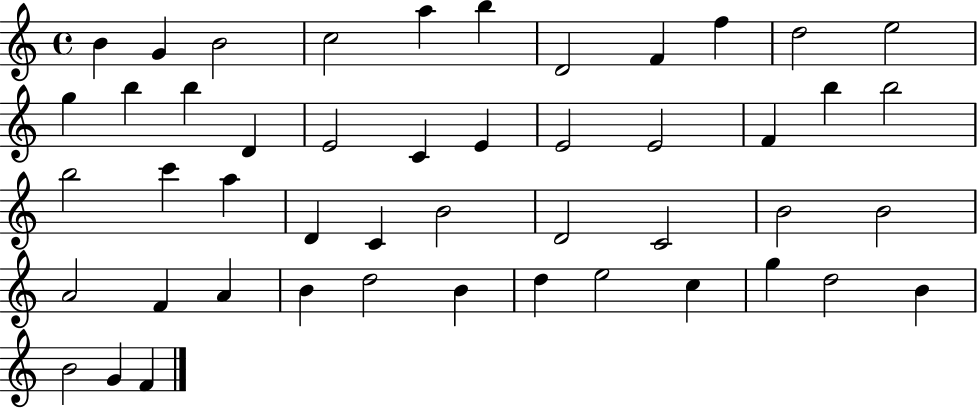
X:1
T:
M:C
L:1/8
K:C
B2 G2 B4 | c4 a2 b2 | D4 F2 f2 | d4 e4 |
g2 b2 b2 D2 | E4 C2 E2 | E4 E4 | F2 b2 b4 |
b4 c'2 a2 | D2 C2 B4 | D4 C4 | B4 B4 |
A4 F2 A2 | B2 d4 B2 | d2 e4 c2 | g2 d4 B2 |
B4 G2 F2 |]